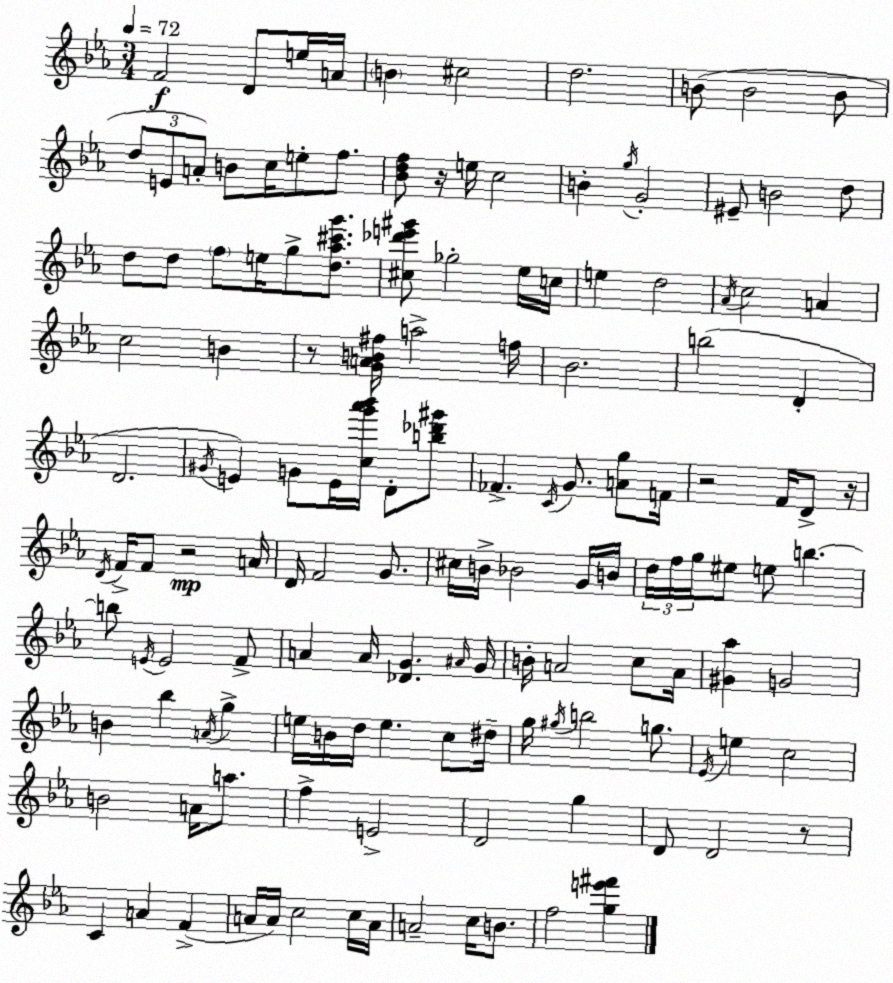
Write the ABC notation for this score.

X:1
T:
M:3/4
L:1/8
Q:1/4=72
K:Cm
!f!F4 D =e/2 =A/2 | =B2 ^c4 | d6 | (=B =B4 =B |
(3d =E .=A) =B c/2 .=e f3/2 | [Bdf] z/2 =e/2 c4 | .=B2 {/g/2} .G4 | !tenuto!^E =B4 d |
d d f =e/2 !accent!g [da^c'g']3/2 | [^c_d'=e'^g'] ._g4 _e/2 =c/2 | =e2 d4 | {/A/2} c4 =A2 |
c4 =B2 | z [G=A=B^f]/2 !accent!=a4 =f/2 | B6 | (=b4 .D2 |
D6 | {/^G/2} =E2) =G =E/2 [c=g'a'b']/2 .D [=b_d'^g'] | !accent!_F3 {/C/2} G3/2 [=Ag] =F/2 | z4 F/2 !accent!D z/2 |
{/D/2} !accent!F/2 F !mp!z4 =A/2 | D/2 F4 G3/2 | ^c/2 !accent!=B/2 _B4 G/2 =B/2 | (3d/2 f/2 g/2 ^e =e =b3- |
=b {/=E/2} =E4 !accent!F | =A2 =A/2 [_DG]3 {^A/2} G/2 | .=B/2 =A4 c =A/2 | [^Ga]2 =G4 |
=B2 _b2 {/=A/2} !accent!g2 | =e/2 =B/2 d/2 =e3 c !tenuto!^d/2 | g/2 {/^g/2} =b4 =g3/2 | {/E/2} =e2 c4 |
=B4 =A/2 =a3/2 | !accent!f2 !accent!=E4 | D4 g2 | D D4 z |
C2 =A2 (!accent!F2 | =A/2 =A/2) c4 c/2 =A/2 | !tenuto!=A4 c/2 =B3/2 | f4 [g=e'^f']2 |]